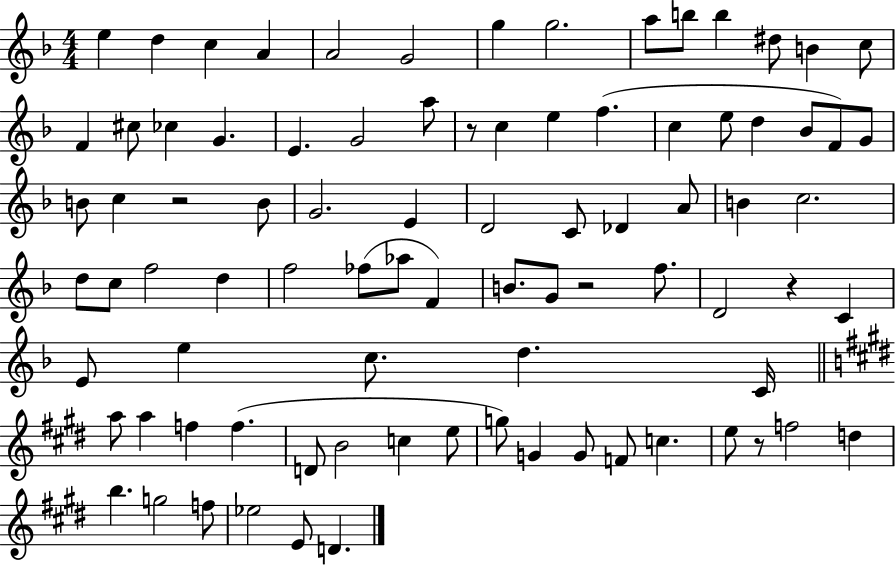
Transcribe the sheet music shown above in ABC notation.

X:1
T:
M:4/4
L:1/8
K:F
e2 d2 c2 A2 | A4 G4 | g2 g6 | a =b =b2 ^d =B2 c |
F2 ^c _c2 G3 | E3 G4 a | z c2 e2 (f3 | c2 e d2 B F) G |
=B c2 z4 =B | G6 E2 | D4 C _D2 A | =B2 c6 |
d c f4 d2 | f4 (_f _a =F2) | =B3/2 G z4 f3/2 | D4 z2 C2 |
E e2 c3/2 d3 C/2 ||
K:E
a a2 =f2 (=f3 | =D B4 =c2 e | =g) =G2 =G =F =c3 | e z =f4 =d2 |
b3 =g4 =f | _e4 =E =D3 |]